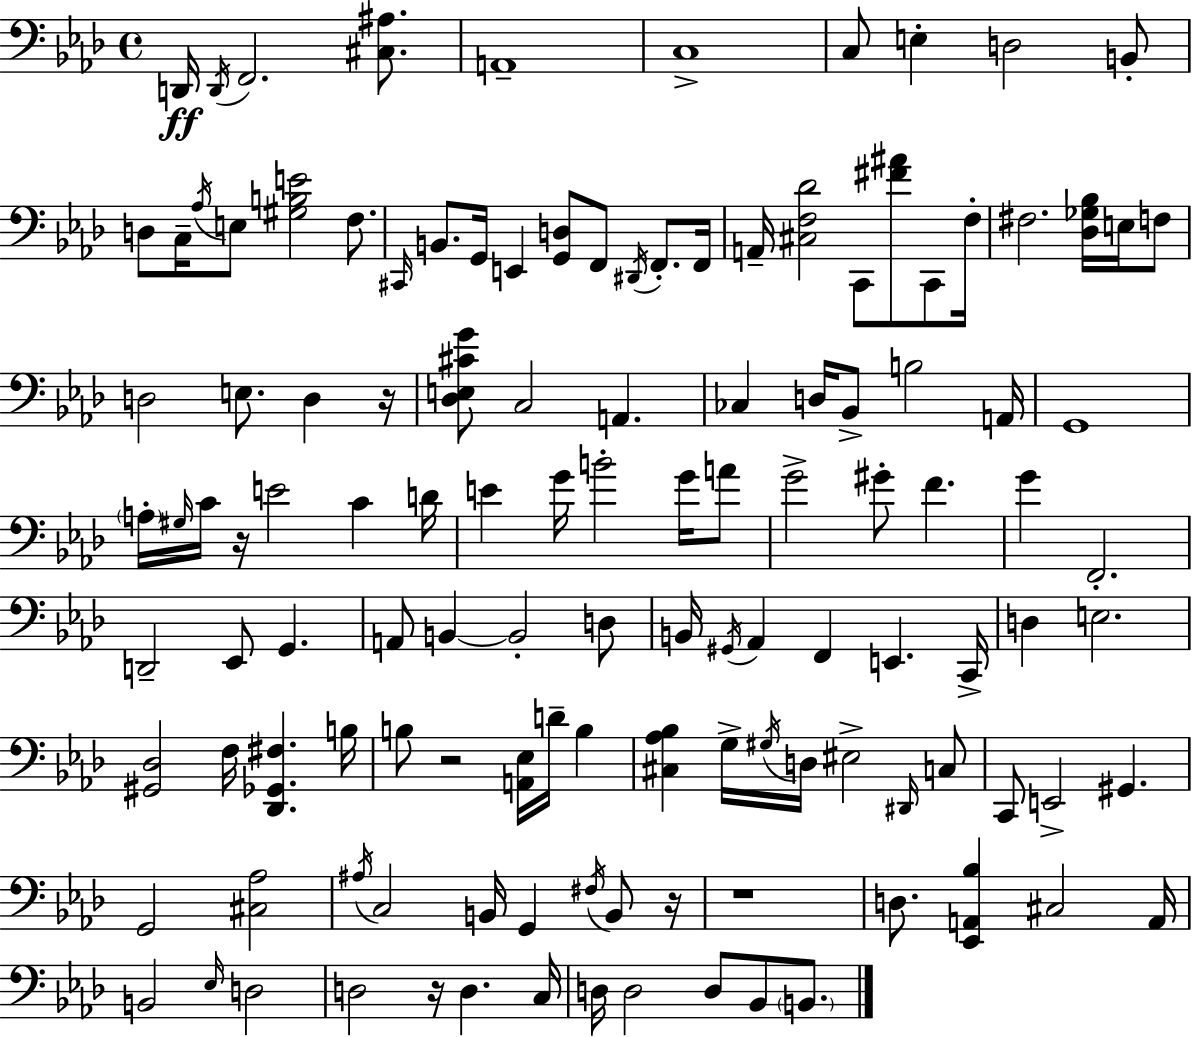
{
  \clef bass
  \time 4/4
  \defaultTimeSignature
  \key f \minor
  d,16\ff \acciaccatura { d,16 } f,2. <cis ais>8. | a,1-- | c1-> | c8 e4-. d2 b,8-. | \break d8 c16-- \acciaccatura { aes16 } e8 <gis b e'>2 f8. | \grace { cis,16 } b,8. g,16 e,4 <g, d>8 f,8 \acciaccatura { dis,16 } f,8.-. f,16 | a,16-- <cis f des'>2 c,8 <fis' ais'>8 c,8 f16-. | fis2. <des ges bes>16 e16 f8 | \break d2 e8. d4 r16 | <des e cis' g'>8 c2 a,4. | ces4 d16 bes,8-> b2 a,16 | g,1 | \break \parenthesize a16-. \grace { gis16 } c'16 r16 e'2 c'4 d'16 | e'4 g'16 b'2-. g'16 a'8 | g'2-> gis'8-. f'4. | g'4 f,2.-. | \break d,2-- ees,8 g,4. | a,8 b,4~ b,2-. d8 | b,16 \acciaccatura { gis,16 } aes,4 f,4 e,4. c,16-> | d4 e2. | \break <gis, des>2 f16 <des, ges, fis>4. b16 | b8 r2 <a, ees>16 d'16-- b4 | <cis aes bes>4 g16-> \acciaccatura { gis16 } d16 eis2-> \grace { dis,16 } c8 | c,8 e,2-> gis,4. | \break g,2 <cis aes>2 | \acciaccatura { ais16 } c2 b,16 g,4 \acciaccatura { fis16 } b,8 r16 | r1 | d8. <ees, a, bes>4 cis2 a,16 | \break b,2 \grace { ees16 } d2 | d2 r16 d4. c16 | d16 d2 d8 bes,8 \parenthesize b,8. | \bar "|."
}